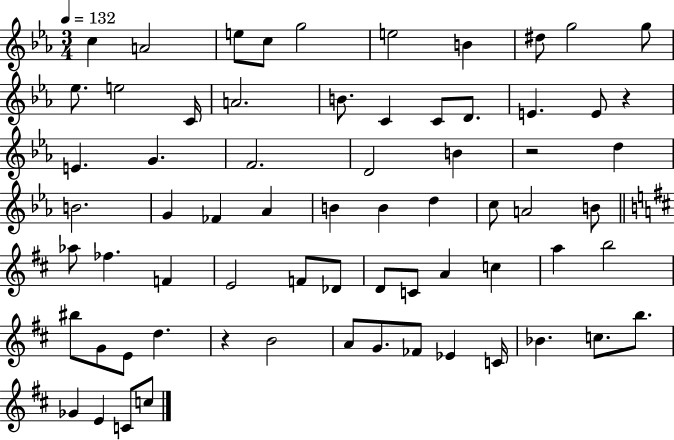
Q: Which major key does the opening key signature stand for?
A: Eb major